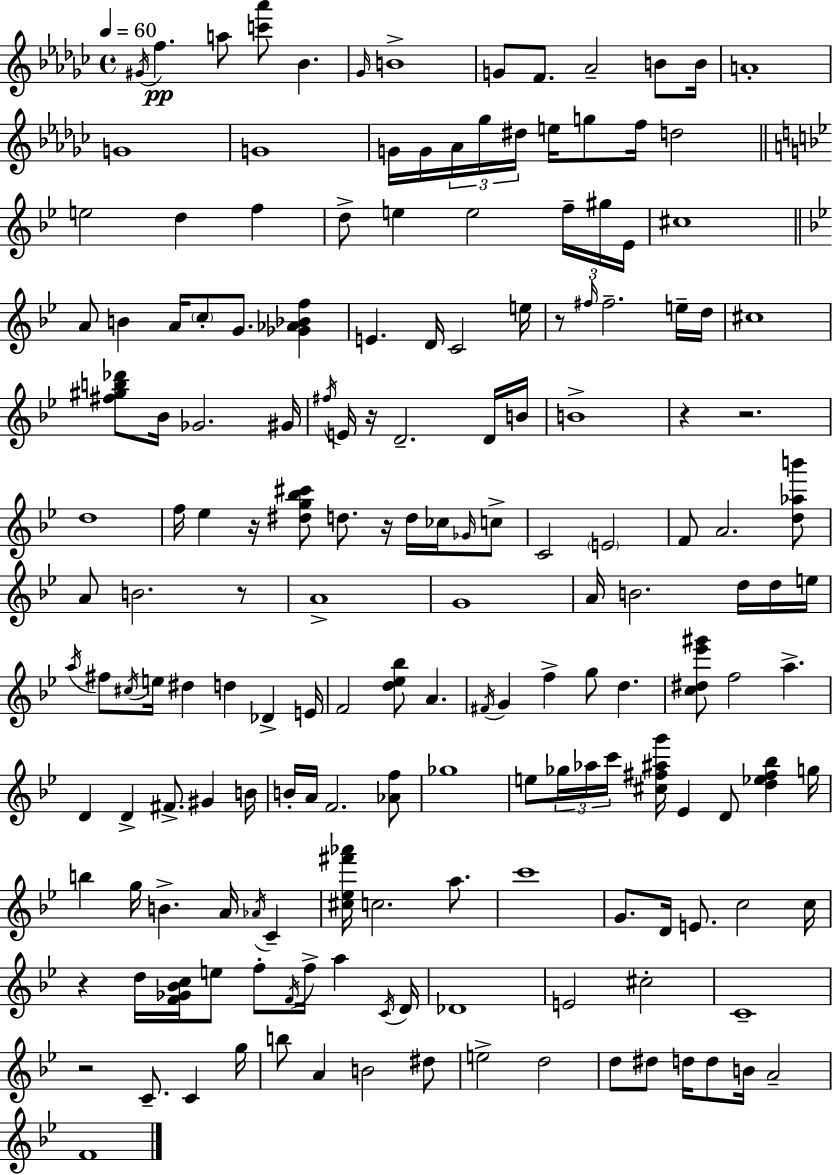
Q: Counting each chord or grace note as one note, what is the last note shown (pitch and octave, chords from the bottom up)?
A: F4